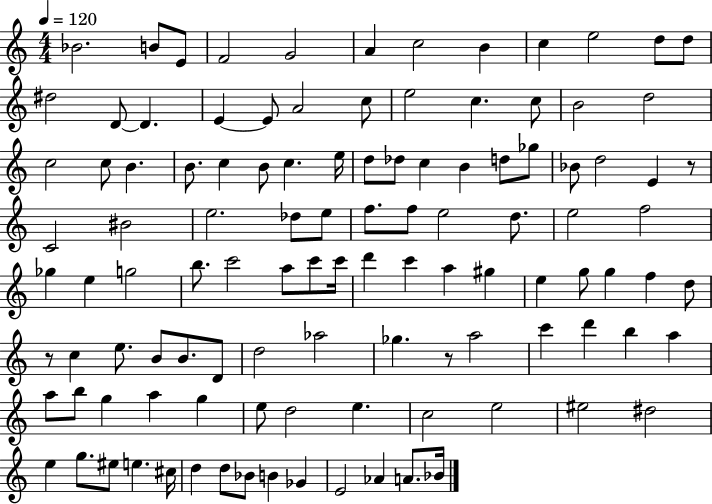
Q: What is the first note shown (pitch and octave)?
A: Bb4